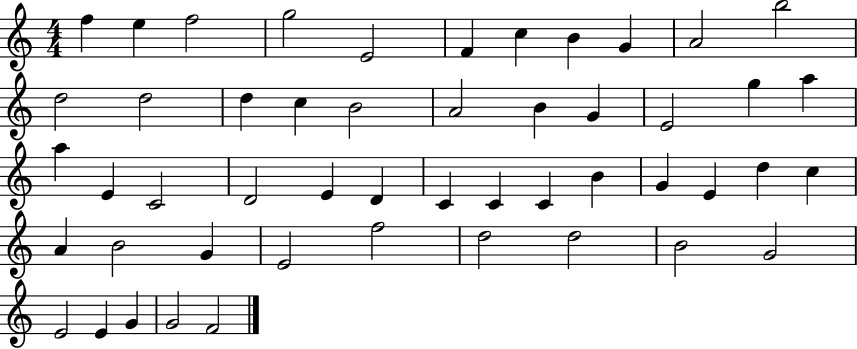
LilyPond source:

{
  \clef treble
  \numericTimeSignature
  \time 4/4
  \key c \major
  f''4 e''4 f''2 | g''2 e'2 | f'4 c''4 b'4 g'4 | a'2 b''2 | \break d''2 d''2 | d''4 c''4 b'2 | a'2 b'4 g'4 | e'2 g''4 a''4 | \break a''4 e'4 c'2 | d'2 e'4 d'4 | c'4 c'4 c'4 b'4 | g'4 e'4 d''4 c''4 | \break a'4 b'2 g'4 | e'2 f''2 | d''2 d''2 | b'2 g'2 | \break e'2 e'4 g'4 | g'2 f'2 | \bar "|."
}